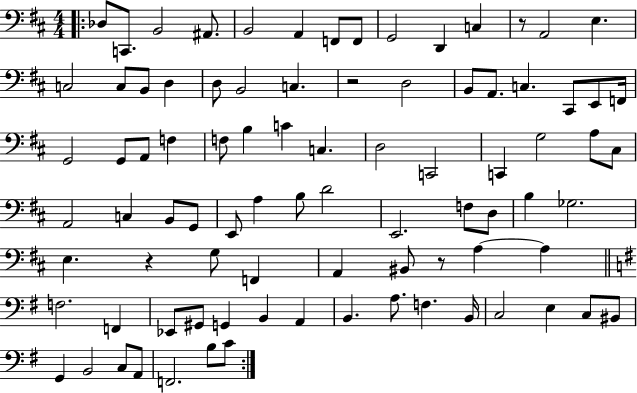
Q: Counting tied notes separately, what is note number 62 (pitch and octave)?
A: F3